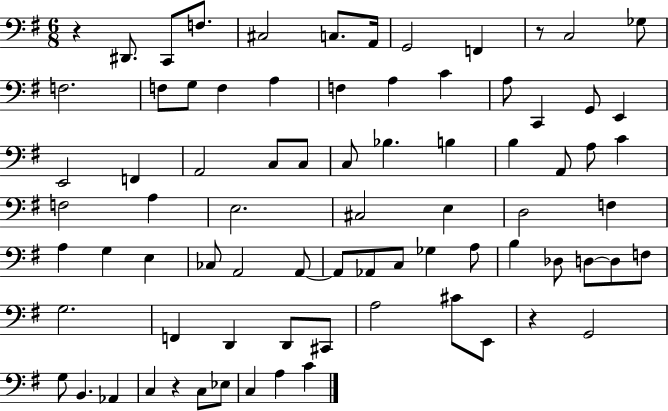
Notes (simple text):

R/q D#2/e. C2/e F3/e. C#3/h C3/e. A2/s G2/h F2/q R/e C3/h Gb3/e F3/h. F3/e G3/e F3/q A3/q F3/q A3/q C4/q A3/e C2/q G2/e E2/q E2/h F2/q A2/h C3/e C3/e C3/e Bb3/q. B3/q B3/q A2/e A3/e C4/q F3/h A3/q E3/h. C#3/h E3/q D3/h F3/q A3/q G3/q E3/q Cb3/e A2/h A2/e A2/e Ab2/e C3/e Gb3/q A3/e B3/q Db3/e D3/e D3/e F3/e G3/h. F2/q D2/q D2/e C#2/e A3/h C#4/e E2/e R/q G2/h G3/e B2/q. Ab2/q C3/q R/q C3/e Eb3/e C3/q A3/q C4/q